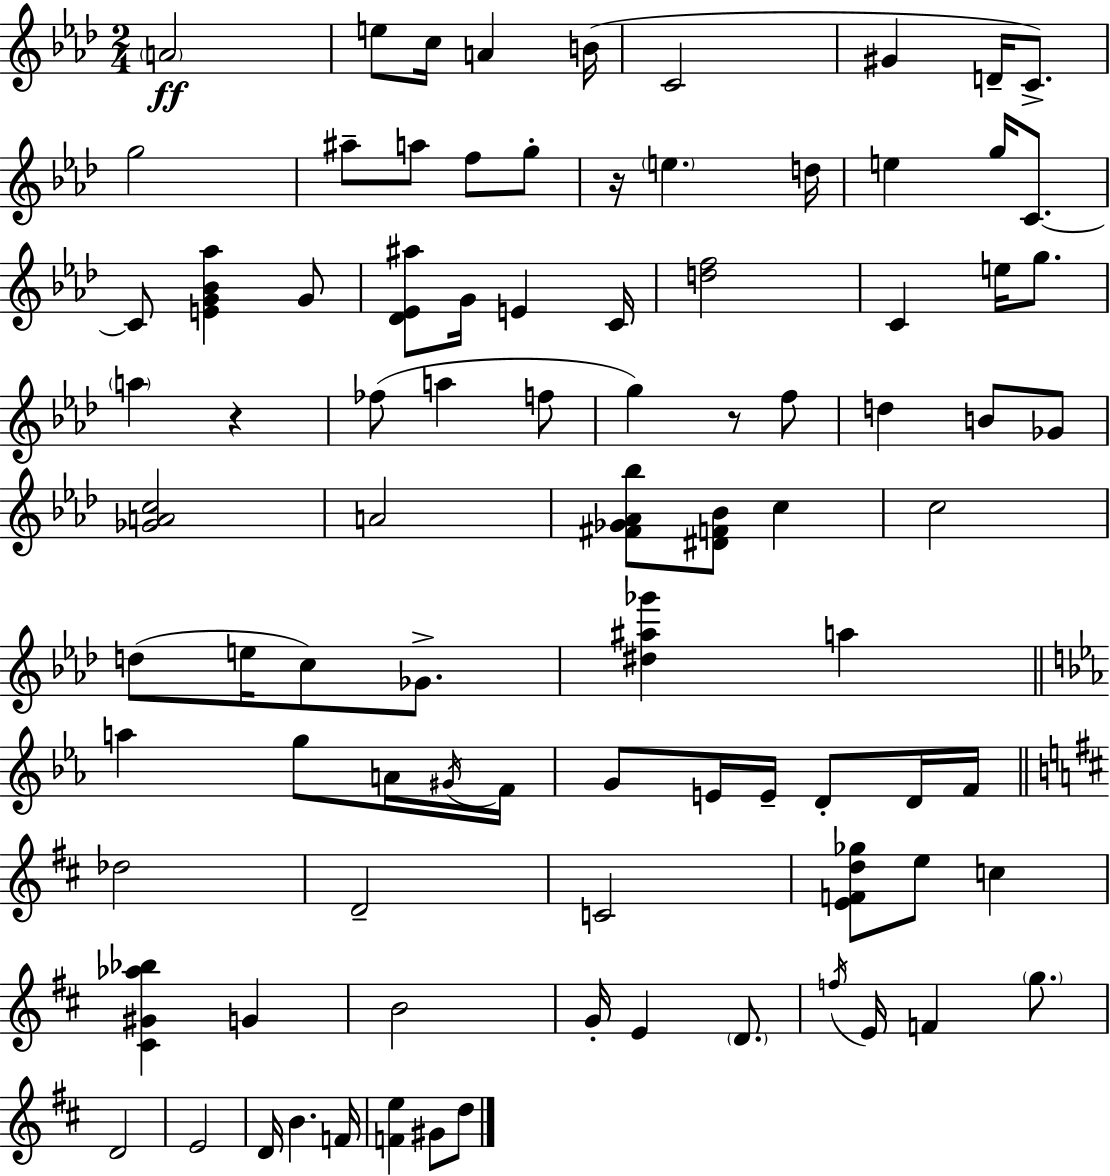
X:1
T:
M:2/4
L:1/8
K:Ab
!ff!=A4 | =e c/2 =A2 (=B/2 | C4 | ^G2 !tenuto!=D/2 !accent!C3/2) |
g4 | !tenuto!^a =a f .g | z/2 =e3 =d/2 | =e2 g/2 C3/2- |
C [=EGBa]2 G | [DE^a] G/2 =E2 C/2 | [=df]4 | C2 =e/2 g3/2 |
=a2 z2 | (_f =a2 =f | g2) z f | =d2 =B _G |
[_G=Ac]4 | =A4 | [^F_GAb] [^D=FB] c2 | c4 |
(=d =e/2 c) !accent!_G3/2 | [^d^a_g']2 =a2 ||
K:Eb
=a2 g =A/2 {/^G/2} F/2 | G =E/2 !tenuto!=E/2 .D D/2 F/2 ||
K:D
_d4 | !tenuto!D4 | =C4 | [E=Fd_g] e =c2 |
[C^G_a_b]2 =G2 | B4 | .G/2 E2 D3/2 | {/=f/2} E/2 =F2 g3/2 |
D4 | E4 | D/2 B3 =F/2 | [=Fe]2 ^G d |]